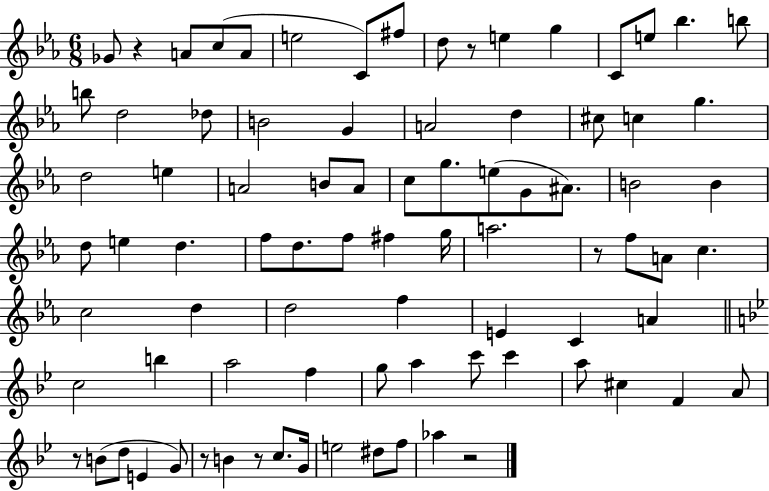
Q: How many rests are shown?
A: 7